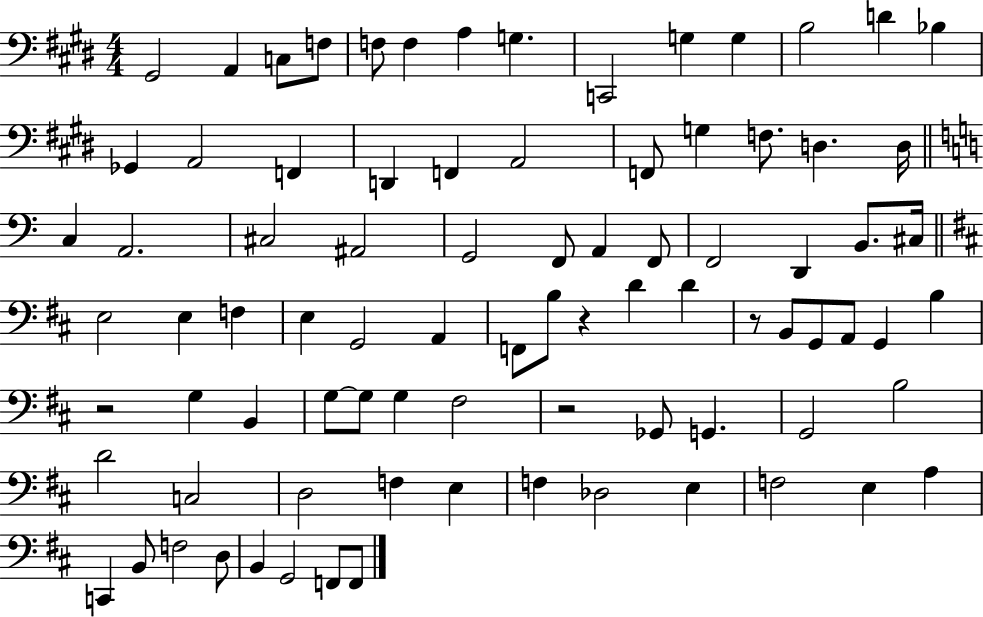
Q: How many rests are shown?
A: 4